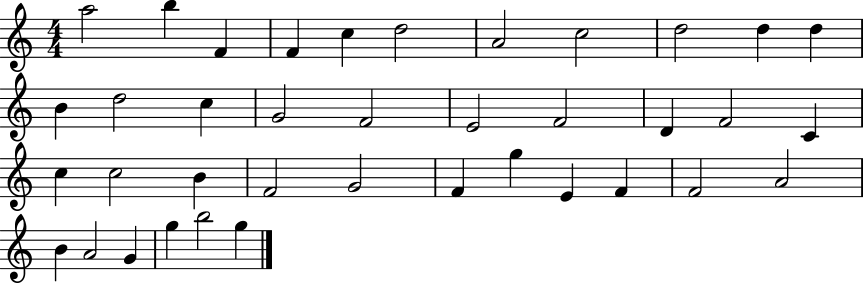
X:1
T:
M:4/4
L:1/8
K:C
a4 b2 F2 | F2 c2 d4 | A4 c4 | d4 d2 d2 |
B2 d4 c2 | G4 F4 | E4 F4 | D2 F4 C2 |
c2 c4 B2 | F4 G4 | F2 g2 E2 F2 | F4 A4 |
B2 A4 G2 | g2 b4 g2 |]